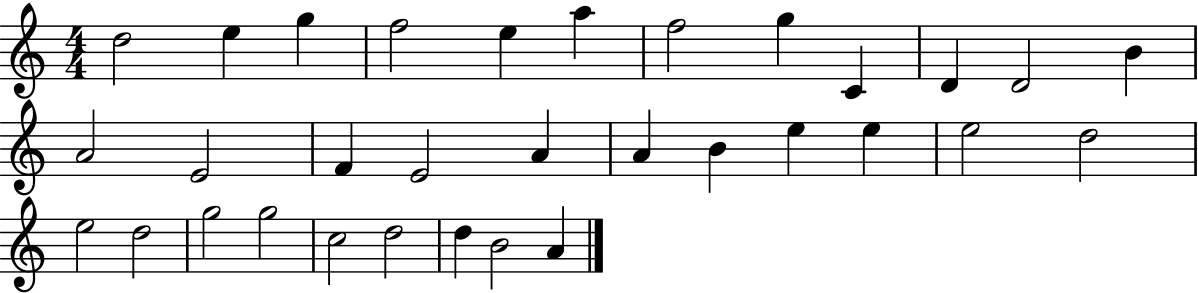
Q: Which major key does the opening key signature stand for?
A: C major